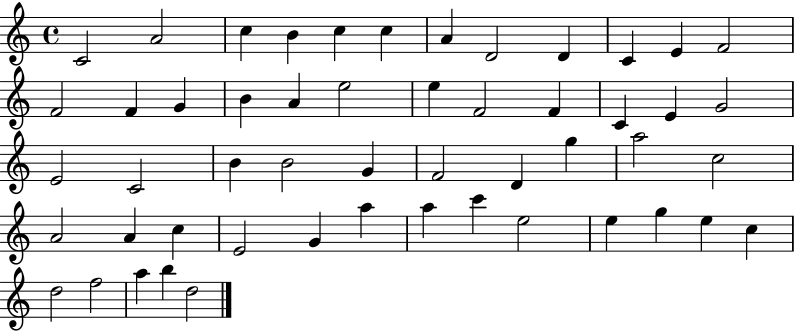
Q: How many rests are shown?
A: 0